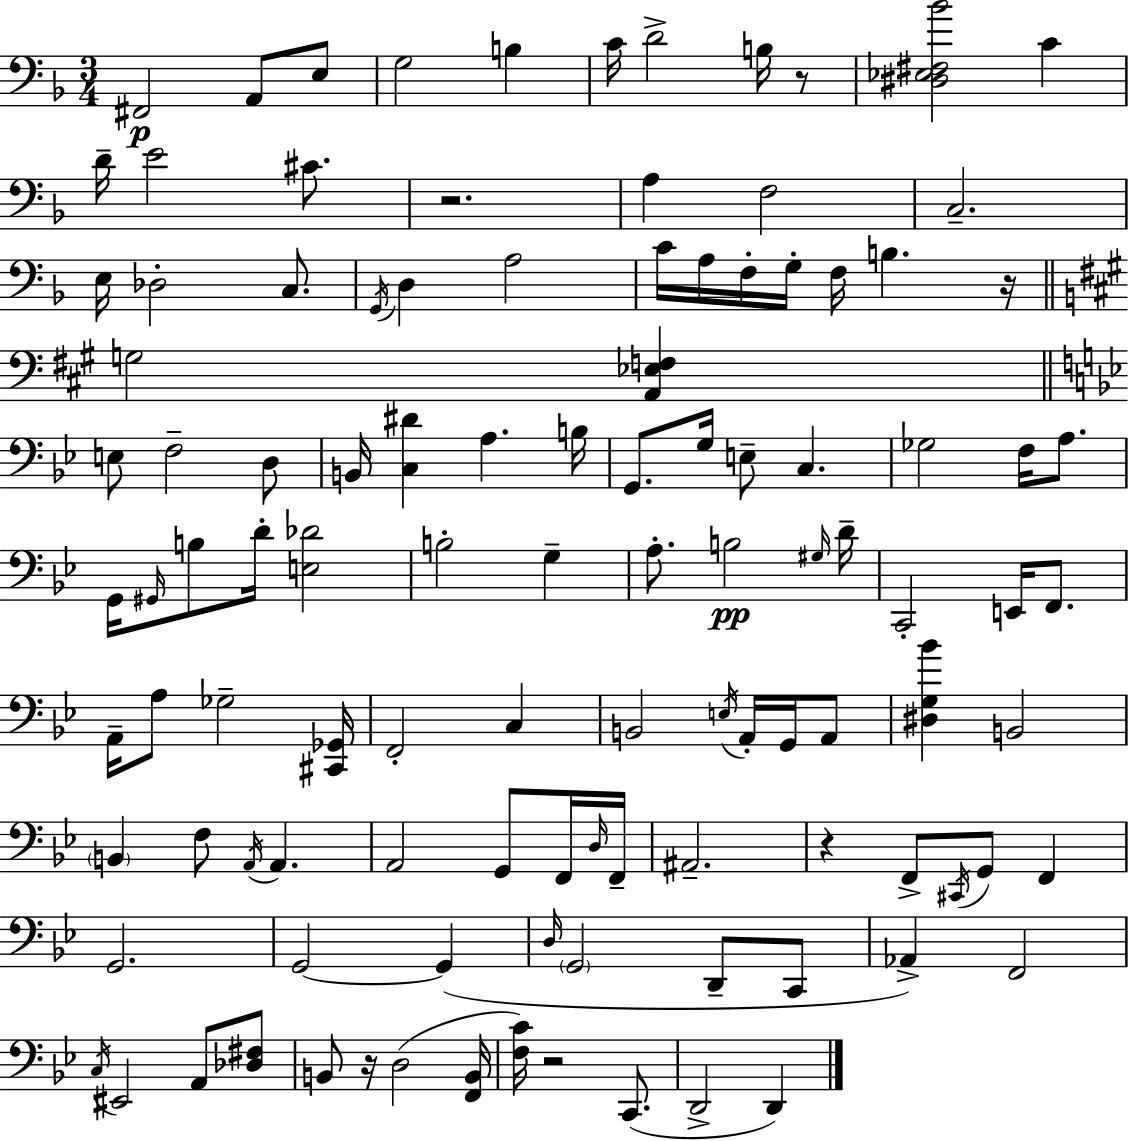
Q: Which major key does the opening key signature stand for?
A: F major